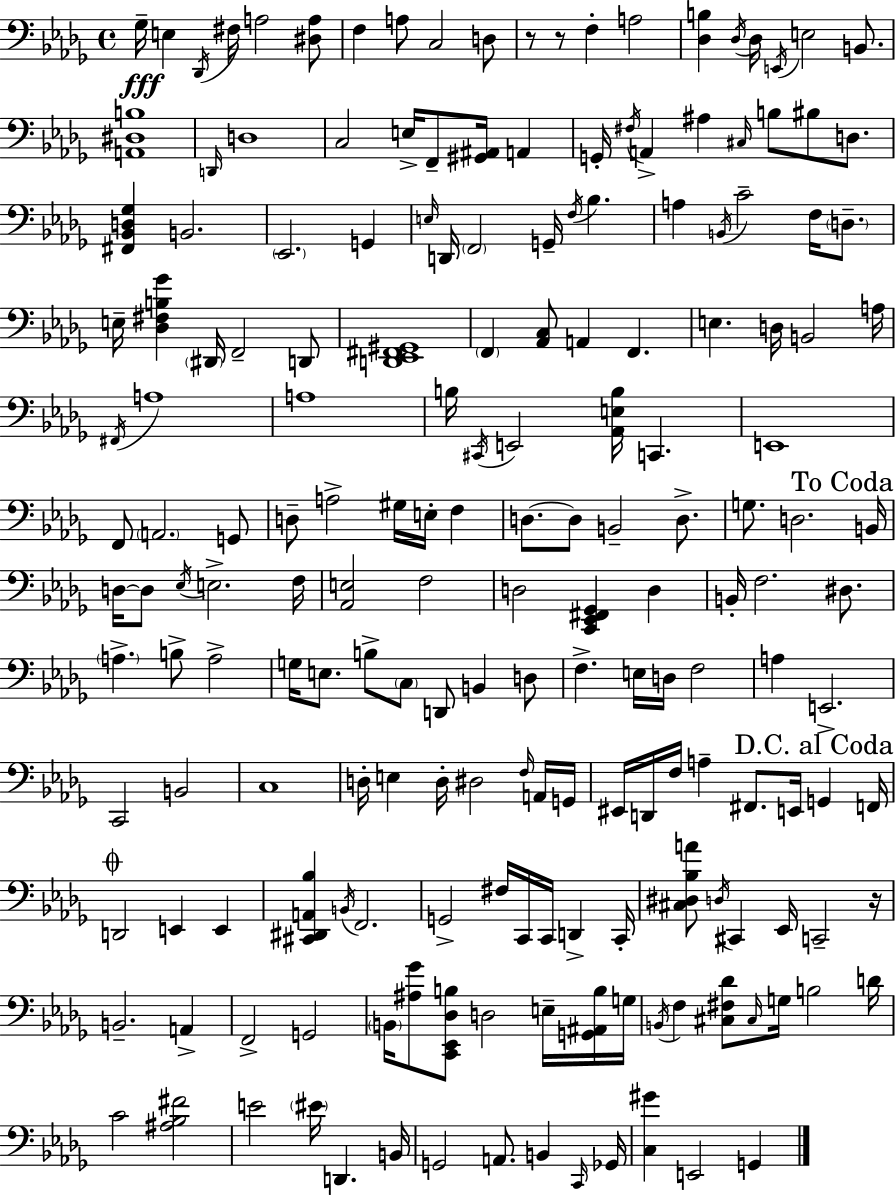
Gb3/s E3/q {Db2/s} F#3/s A3/h [D#3,A3]/e F3/q A3/e C3/h D3/e R/e R/e F3/q A3/h [Db3,B3]/q {Db3/s} Db3/s {E2/s} E3/h B2/e. [A2,D#3,B3]/w {D2/s} D3/w C3/h E3/s F2/e [G#2,A#2]/s A2/q G2/s {F#3/s} A2/q A#3/q {C#3/s} B3/e B#3/e D3/e. [F#2,Bb2,D3,Gb3]/q B2/h. Eb2/h. G2/q {E3/s} D2/s F2/h G2/s {F3/s} Bb3/q. A3/q {B2/s} C4/h F3/s D3/e. E3/s [Db3,F#3,B3,Gb4]/q D#2/s F2/h D2/e [D2,Eb2,F#2,G#2]/w F2/q [Ab2,C3]/e A2/q F2/q. E3/q. D3/s B2/h A3/s {F#2/s} A3/w A3/w B3/s {C#2/s} E2/h [Ab2,E3,B3]/s C2/q. E2/w F2/e A2/h. G2/e D3/e A3/h G#3/s E3/s F3/q D3/e. D3/e B2/h D3/e. G3/e. D3/h. B2/s D3/s D3/e {Eb3/s} E3/h. F3/s [Ab2,E3]/h F3/h D3/h [C2,Eb2,F#2,Gb2]/q D3/q B2/s F3/h. D#3/e. A3/q. B3/e A3/h G3/s E3/e. B3/e C3/e D2/e B2/q D3/e F3/q. E3/s D3/s F3/h A3/q E2/h. C2/h B2/h C3/w D3/s E3/q D3/s D#3/h {F3/s} A2/s G2/s E#2/s D2/s F3/s A3/q F#2/e. E2/s G2/q F2/s D2/h E2/q E2/q [C#2,D#2,A2,Bb3]/q {B2/s} F2/h. G2/h F#3/s C2/s C2/s D2/q C2/s [C#3,D#3,Bb3,A4]/e {D3/s} C#2/q Eb2/s C2/h R/s B2/h. A2/q F2/h G2/h B2/s [A#3,Gb4]/e [C2,Eb2,Db3,B3]/e D3/h E3/s [G2,A#2,B3]/s G3/s {B2/s} F3/q [C#3,F#3,Db4]/e {C#3/s} G3/s B3/h D4/s C4/h [A#3,Bb3,F#4]/h E4/h E#4/s D2/q. B2/s G2/h A2/e. B2/q {C2/s} Gb2/s [C3,G#4]/q E2/h G2/q